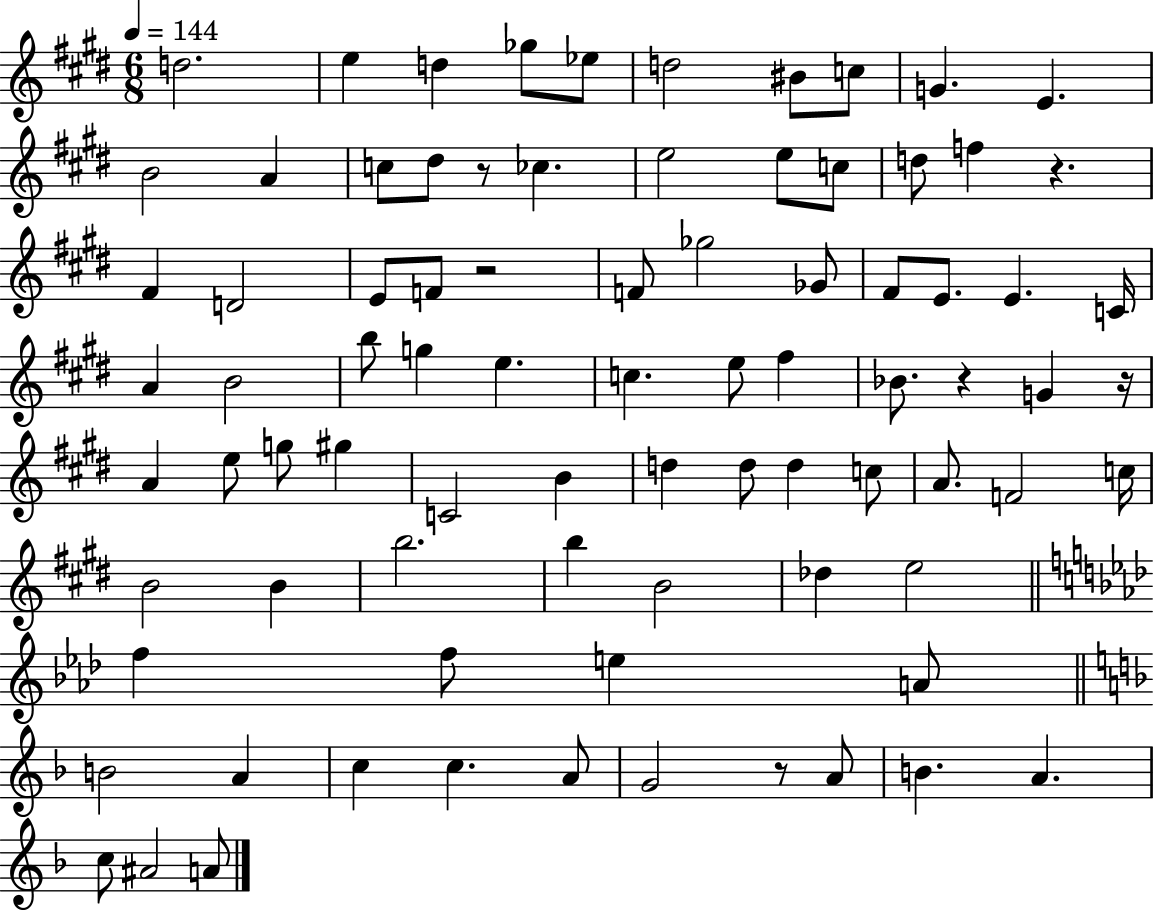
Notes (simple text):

D5/h. E5/q D5/q Gb5/e Eb5/e D5/h B#4/e C5/e G4/q. E4/q. B4/h A4/q C5/e D#5/e R/e Cb5/q. E5/h E5/e C5/e D5/e F5/q R/q. F#4/q D4/h E4/e F4/e R/h F4/e Gb5/h Gb4/e F#4/e E4/e. E4/q. C4/s A4/q B4/h B5/e G5/q E5/q. C5/q. E5/e F#5/q Bb4/e. R/q G4/q R/s A4/q E5/e G5/e G#5/q C4/h B4/q D5/q D5/e D5/q C5/e A4/e. F4/h C5/s B4/h B4/q B5/h. B5/q B4/h Db5/q E5/h F5/q F5/e E5/q A4/e B4/h A4/q C5/q C5/q. A4/e G4/h R/e A4/e B4/q. A4/q. C5/e A#4/h A4/e